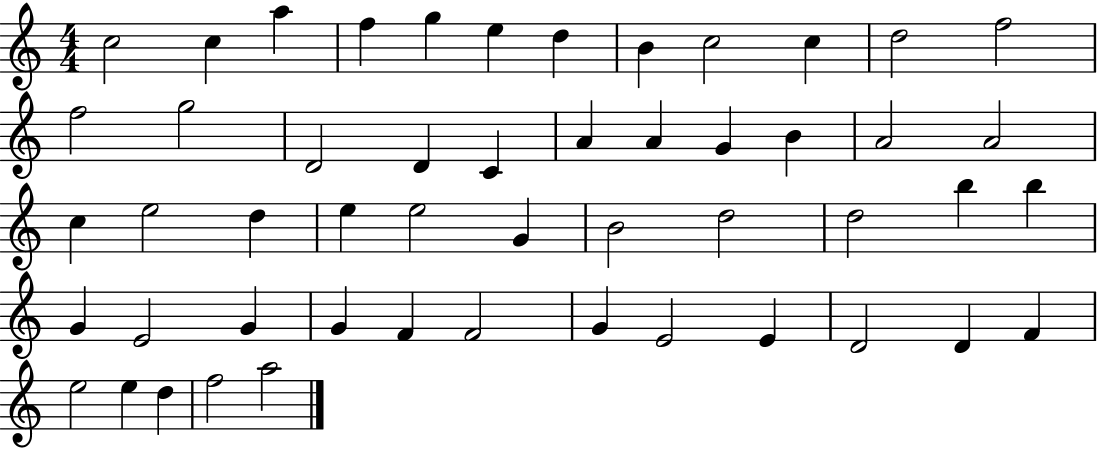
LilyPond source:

{
  \clef treble
  \numericTimeSignature
  \time 4/4
  \key c \major
  c''2 c''4 a''4 | f''4 g''4 e''4 d''4 | b'4 c''2 c''4 | d''2 f''2 | \break f''2 g''2 | d'2 d'4 c'4 | a'4 a'4 g'4 b'4 | a'2 a'2 | \break c''4 e''2 d''4 | e''4 e''2 g'4 | b'2 d''2 | d''2 b''4 b''4 | \break g'4 e'2 g'4 | g'4 f'4 f'2 | g'4 e'2 e'4 | d'2 d'4 f'4 | \break e''2 e''4 d''4 | f''2 a''2 | \bar "|."
}